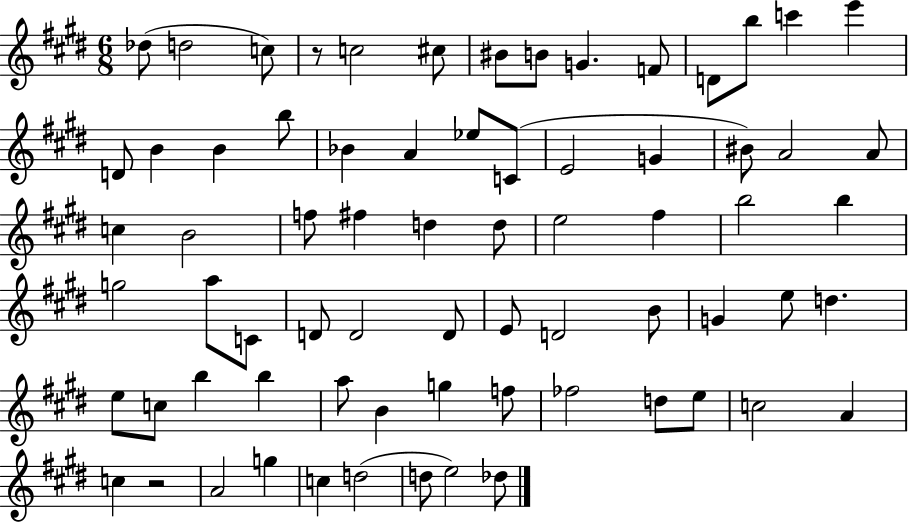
{
  \clef treble
  \numericTimeSignature
  \time 6/8
  \key e \major
  des''8( d''2 c''8) | r8 c''2 cis''8 | bis'8 b'8 g'4. f'8 | d'8 b''8 c'''4 e'''4 | \break d'8 b'4 b'4 b''8 | bes'4 a'4 ees''8 c'8( | e'2 g'4 | bis'8) a'2 a'8 | \break c''4 b'2 | f''8 fis''4 d''4 d''8 | e''2 fis''4 | b''2 b''4 | \break g''2 a''8 c'8 | d'8 d'2 d'8 | e'8 d'2 b'8 | g'4 e''8 d''4. | \break e''8 c''8 b''4 b''4 | a''8 b'4 g''4 f''8 | fes''2 d''8 e''8 | c''2 a'4 | \break c''4 r2 | a'2 g''4 | c''4 d''2( | d''8 e''2) des''8 | \break \bar "|."
}